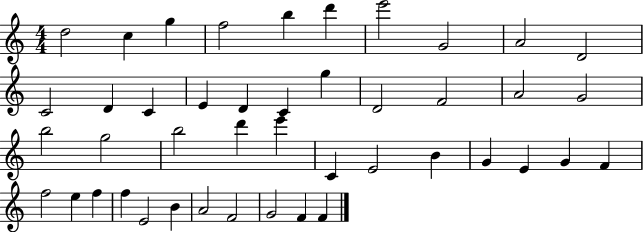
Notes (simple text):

D5/h C5/q G5/q F5/h B5/q D6/q E6/h G4/h A4/h D4/h C4/h D4/q C4/q E4/q D4/q C4/q G5/q D4/h F4/h A4/h G4/h B5/h G5/h B5/h D6/q E6/q C4/q E4/h B4/q G4/q E4/q G4/q F4/q F5/h E5/q F5/q F5/q E4/h B4/q A4/h F4/h G4/h F4/q F4/q